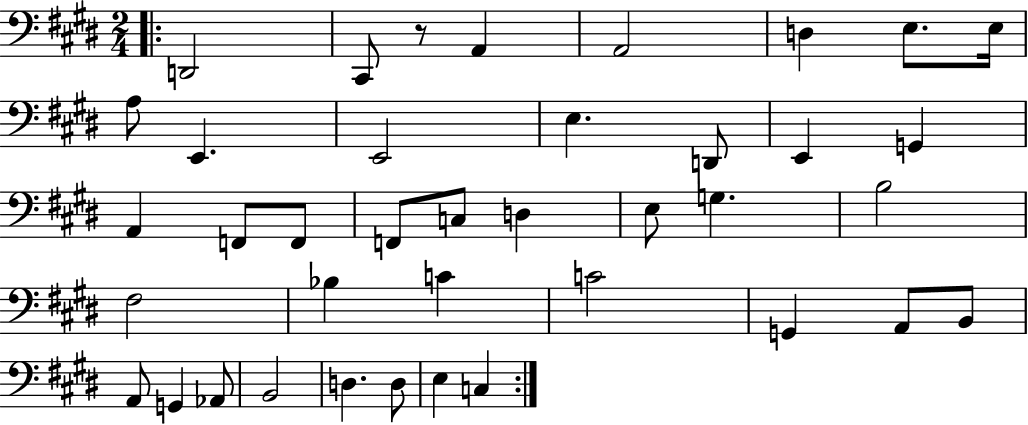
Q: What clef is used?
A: bass